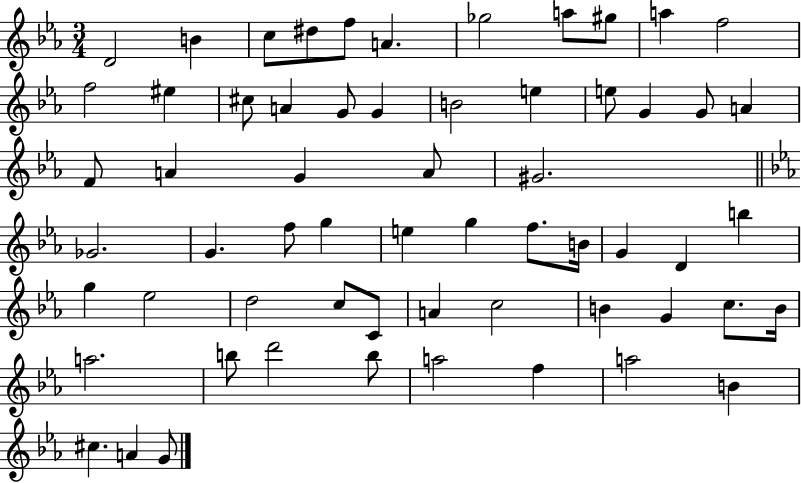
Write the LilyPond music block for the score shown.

{
  \clef treble
  \numericTimeSignature
  \time 3/4
  \key ees \major
  d'2 b'4 | c''8 dis''8 f''8 a'4. | ges''2 a''8 gis''8 | a''4 f''2 | \break f''2 eis''4 | cis''8 a'4 g'8 g'4 | b'2 e''4 | e''8 g'4 g'8 a'4 | \break f'8 a'4 g'4 a'8 | gis'2. | \bar "||" \break \key ees \major ges'2. | g'4. f''8 g''4 | e''4 g''4 f''8. b'16 | g'4 d'4 b''4 | \break g''4 ees''2 | d''2 c''8 c'8 | a'4 c''2 | b'4 g'4 c''8. b'16 | \break a''2. | b''8 d'''2 b''8 | a''2 f''4 | a''2 b'4 | \break cis''4. a'4 g'8 | \bar "|."
}